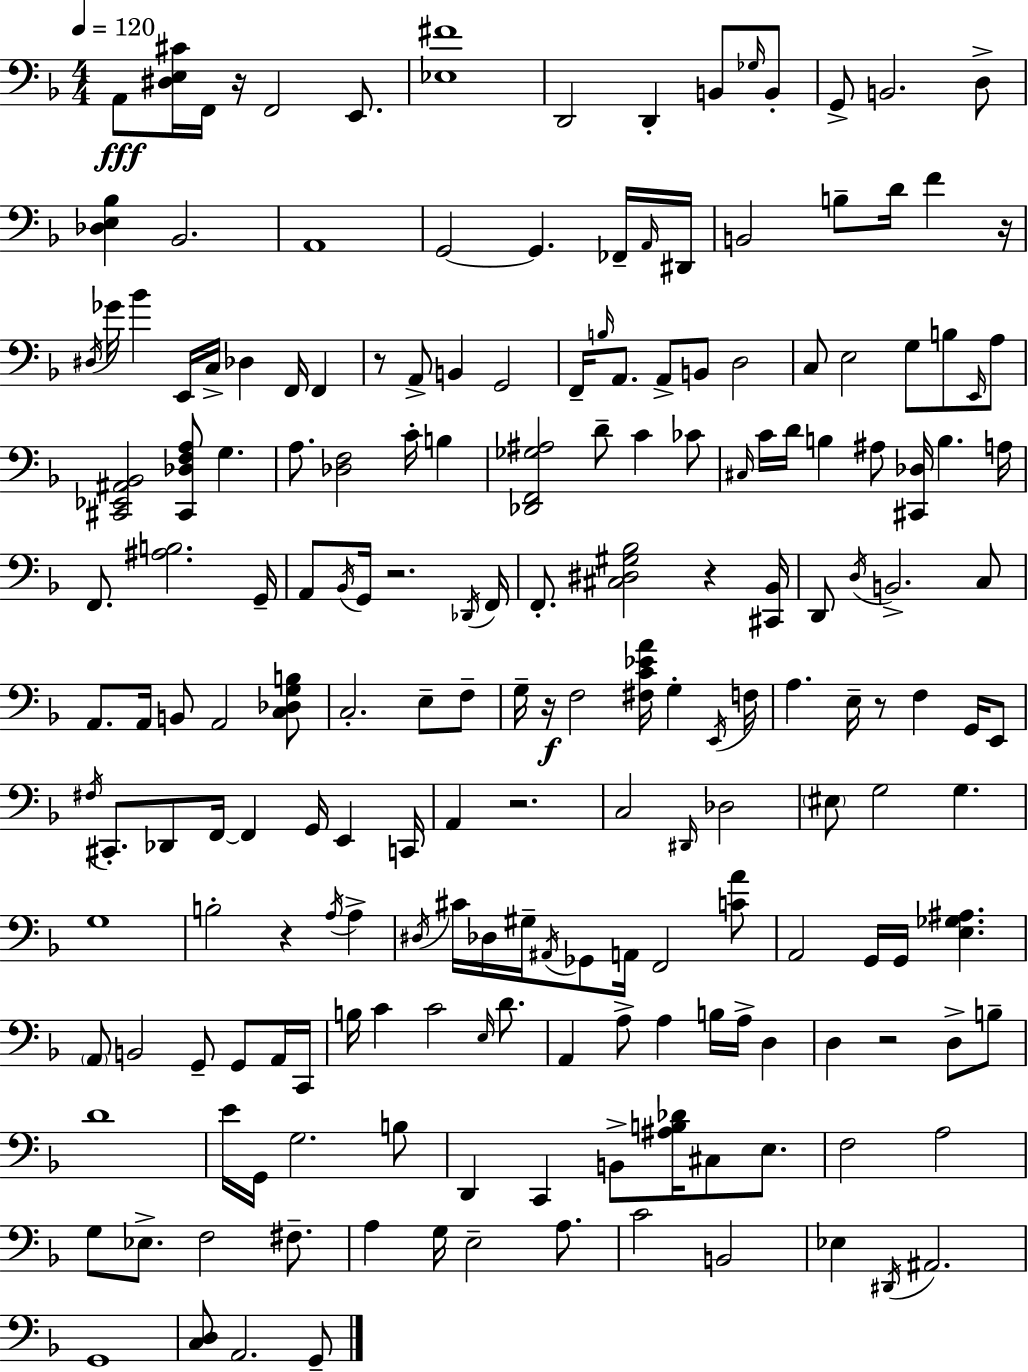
X:1
T:
M:4/4
L:1/8
Q:1/4=120
K:Dm clef=bass
!fff!A,, [^D,E,^C]/2 F,,/2 z/2 F,,4 E,,3/2 | [_E,^F]8 | D,,4 .D,,2 =B,, {_G,/2} .=B,, | !accent!G,, =B,,6 !accent!D, |
[_D,E,B,]2 B,,6 | A,,8 | G,,4- G,,3 !tenuto!_F,,/2 {A,,/2} ^D,,/2 | =B,,4 !tenuto!=B, D/2 F2 z/2 |
{/^D,/2} _G/2 B2 E,,/2 !accent!C,/2 _D,2 F,,/2 F,,2 | z !accent!A,, =B,,2 G,,4 | !tenuto!F,,/2 {=B,/2} A,,3/2 !accent!A,, =B,, D,4 | C, E,4 G, =B, {E,,/2} A, |
[^C,,_E,,^A,,B,,]4 [^C,,_D,F,=A,] G,3 | A,3/2 [_D,F,]4 .C/2 =B,2 | [_D,,F,,_G,^A,]4 !tenuto!=D C2 _C | {^C,/2} =C/2 D/2 =B,2 ^A, [^C,,_D,]/2 =B,3 =A,/2 |
F,,3/2 [^A,=B,]6 !tenuto!G,,/2 | A,, {/B,,/2} G,,/2 z6 {/_D,,/2} F,,/2 | .F,,3/2 [^C,^D,^G,B,]4 z2 [^C,,B,,]/2 | D,, {/D,/2} !accent!=B,,6 C, |
A,,3/2 A,,/2 =B,, A,,4 [C,_D,G,=B,] | .C,6 !tenuto!E, !tenuto!F, | !tenuto!G,/2 !f!z/2 F,4 [^F,C_EA]/2 .G,2 {/=E,,/2} =F,/2 | A,3 !tenuto!E,/2 z F,2 G,,/2 E,, |
{/^F,/2} .^C,,3/2 _D,, =F,,/2- =F,,2 G,,/2 E,,2 =C,,/2 | A,,2 z6 | C,4 {^D,,/2} _D,4 | ^E, G,4 G,3 |
G,8 | .=B,4 z2 {/A,/2} !accent!A,2 | {/^D,/2} ^C/2 _D,/2 !tenuto!^G,/2 {/^A,,/2} _G,, =A,,/2 F,,4 [=C=A] | A,,4 G,,/2 G,,/2 [E,_G,^A,]3 |
A,, =B,,4 !tenuto!G,, G,, A,,/2 C,,/2 | =B,/2 C2 C4 {E,/2} D3/2 | A,,2 !accent!A, A,2 =B,/2 !accent!A,/2 D,2 | D,2 z4 !accent!D, !tenuto!=B, |
D8 | E/2 G,,/2 G,6 =B, | D,,2 C,,2 !accent!=B,, [^A,=B,_D]/2 ^C, E,3/2 | F,4 A,4 |
G, !accent!_E,3/2 F,4 !tenuto!^F,3/2 | A,2 G,/2 !tenuto!E,4 A,3/2 | C4 =B,,4 | _E,2 {/^D,,/2} ^A,,6 |
G,,8 | [C,D,] A,,6 !tenuto!G,, |]